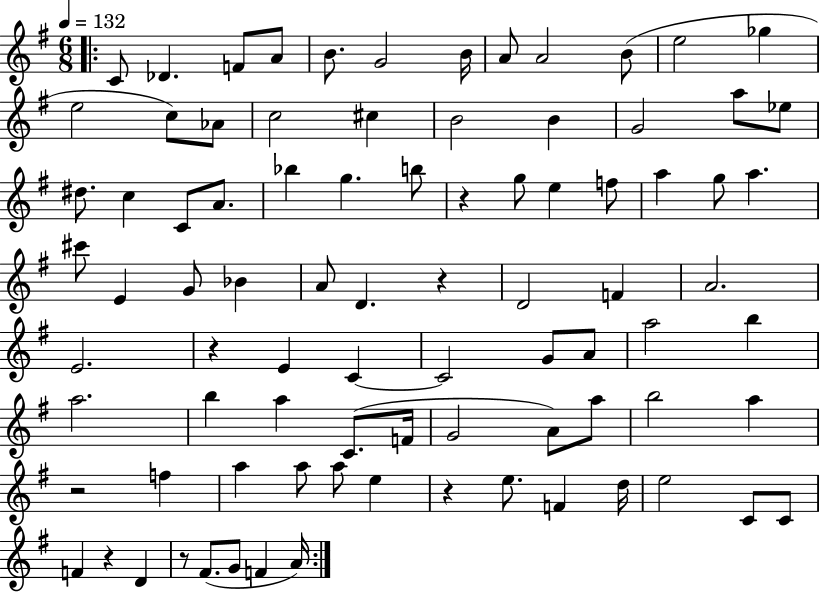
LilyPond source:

{
  \clef treble
  \numericTimeSignature
  \time 6/8
  \key g \major
  \tempo 4 = 132
  \repeat volta 2 { \bar ".|:" c'8 des'4. f'8 a'8 | b'8. g'2 b'16 | a'8 a'2 b'8( | e''2 ges''4 | \break e''2 c''8) aes'8 | c''2 cis''4 | b'2 b'4 | g'2 a''8 ees''8 | \break dis''8. c''4 c'8 a'8. | bes''4 g''4. b''8 | r4 g''8 e''4 f''8 | a''4 g''8 a''4. | \break cis'''8 e'4 g'8 bes'4 | a'8 d'4. r4 | d'2 f'4 | a'2. | \break e'2. | r4 e'4 c'4~ | c'2 g'8 a'8 | a''2 b''4 | \break a''2. | b''4 a''4 c'8.( f'16 | g'2 a'8) a''8 | b''2 a''4 | \break r2 f''4 | a''4 a''8 a''8 e''4 | r4 e''8. f'4 d''16 | e''2 c'8 c'8 | \break f'4 r4 d'4 | r8 fis'8.( g'8 f'4 a'16) | }
}